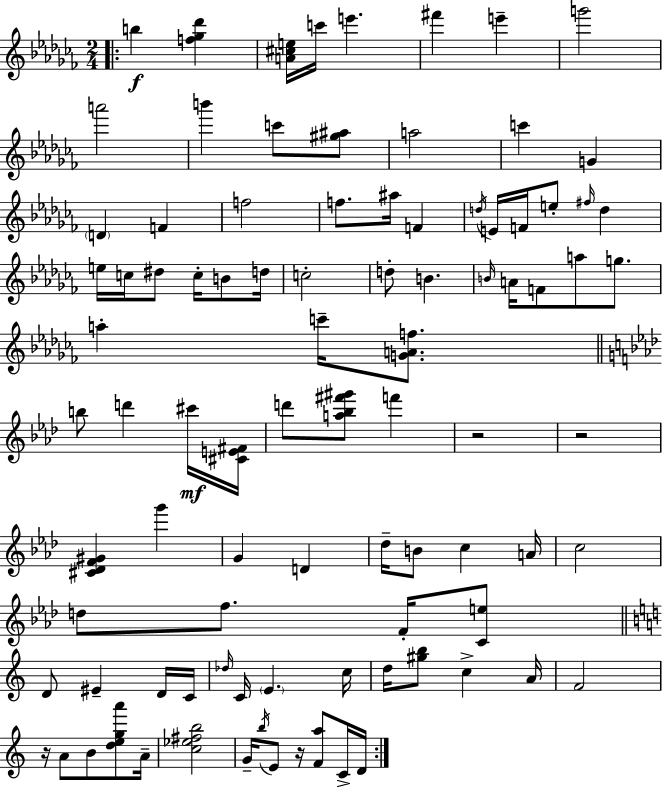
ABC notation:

X:1
T:
M:2/4
L:1/8
K:Abm
|: !f!=b2 [=fgd']2 | [=A^c=e]/2 =c'/2 =e'3 | ^f'2 !tenuto!=e'2 | =g'4 |
=a'4 | =b'2 =c' [^g^a] | =a4 | =c'2 =G2 |
=D2 =F2 | =f4 | =f3/2 ^a/2 =F2 | {/=d/2} =E/2 =F/2 .=e {^f/2} =d2 |
=e/2 =c/2 ^d .=c/2 =B =d/2 | .=c4 | .=d =B3 | {=B/2} =A/2 =F =a =g3/2 |
.=a2 !tenuto!=c'/2 [=G=A=f]3/2 ||
K:Fm
=b =d'2 !mf!^c'/2 [^C=E^F]/2 | =d' [=ab^f'^g'] =f'2 | z4 | z4 |
[^CDF^G]2 =g'2 | G2 =D2 | !tenuto!d/2 =B c2 =A/2 | c4 |
=d f3/2 .F/2 [C=e] ||
K:C
D !tenuto!^E2 D/2 C/2 | {_d/2} C/2 E3 c/2 | d/2 [^gb] !accent!c2 A/2 | F4 |
z/2 A B [dega'] !tenuto!A/2 | [c_e^fb]4 | !tenuto!G/2 {/b/2} E z/2 [Fa] !accent!C/2 D/2 :|